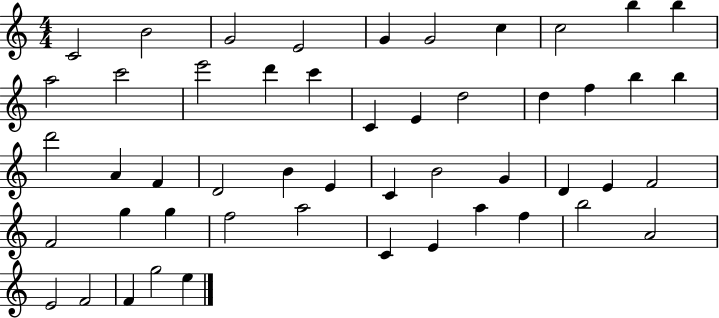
X:1
T:
M:4/4
L:1/8
K:C
C4 B4 | G4 E4 | G2 G4 c2 | c4 b2 b2 |
a4 c'4 | e'4 d'2 c'2 | C2 E2 d4 | d2 f2 b2 b2 |
d'4 A2 F2 | D4 B2 E2 | C2 B4 G2 | D2 E2 F4 |
F4 g2 g2 | f4 a4 | C2 E2 a2 f2 | b4 A4 |
E4 F4 | F2 g4 e2 |]